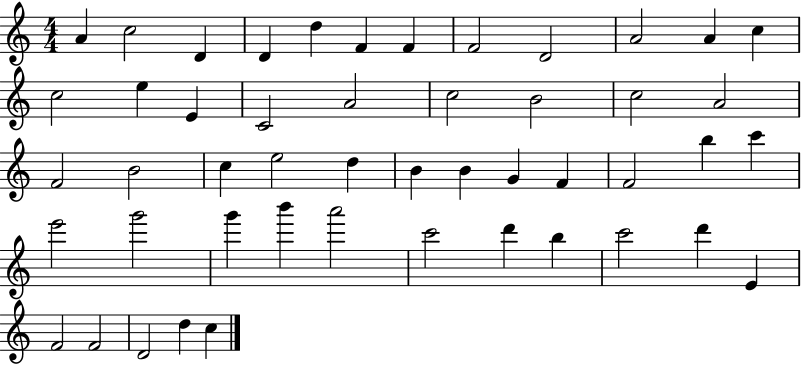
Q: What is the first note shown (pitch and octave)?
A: A4